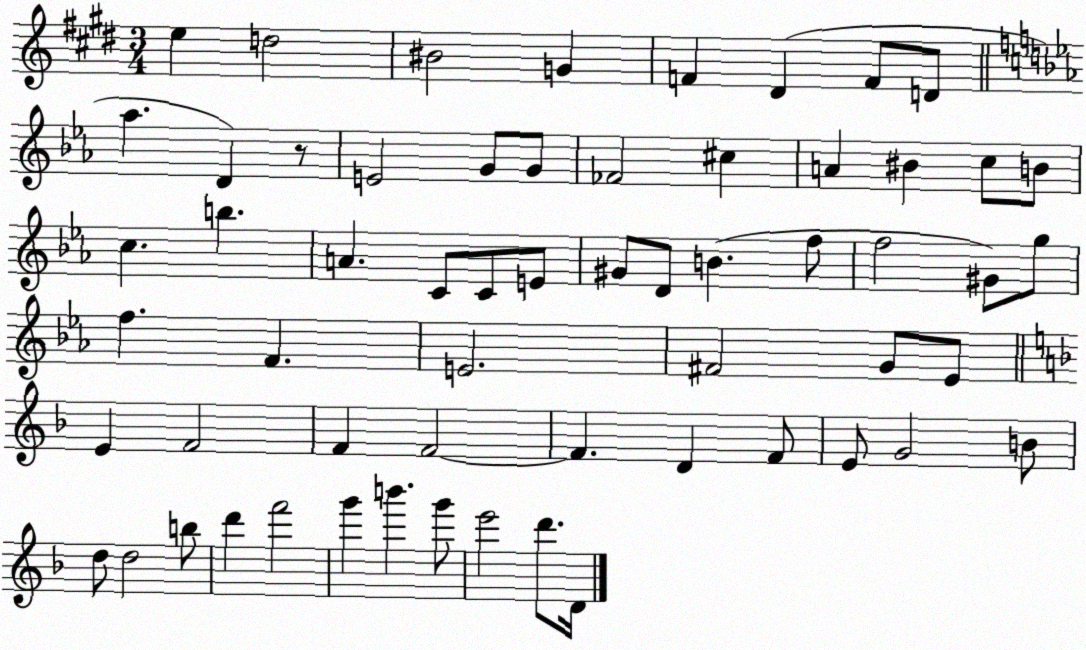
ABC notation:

X:1
T:
M:3/4
L:1/8
K:E
e2 =d4 | ^B4 =G2 | =F2 (D2 =F =D ||
K:Cm
a3 D2) z | =E4 G G | _F4 ^c2 | =A2 ^B2 c =B |
c3 =b3 | =A3 C C =E | ^G D (=B3 f | f4 ^G) =g |
f3 F3 | =E6 | ^F4 G E ||
K:F
E2 F4 | F2 F4- | F3 D2 F | E G4 =B |
d d4 =b | d'2 f'4 | g'2 =b'3 g' | e'4 d'3/2 D/2 |]